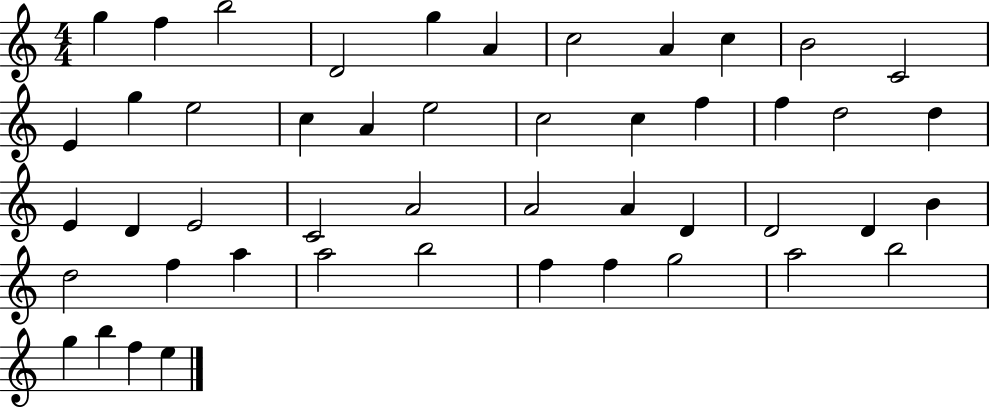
{
  \clef treble
  \numericTimeSignature
  \time 4/4
  \key c \major
  g''4 f''4 b''2 | d'2 g''4 a'4 | c''2 a'4 c''4 | b'2 c'2 | \break e'4 g''4 e''2 | c''4 a'4 e''2 | c''2 c''4 f''4 | f''4 d''2 d''4 | \break e'4 d'4 e'2 | c'2 a'2 | a'2 a'4 d'4 | d'2 d'4 b'4 | \break d''2 f''4 a''4 | a''2 b''2 | f''4 f''4 g''2 | a''2 b''2 | \break g''4 b''4 f''4 e''4 | \bar "|."
}